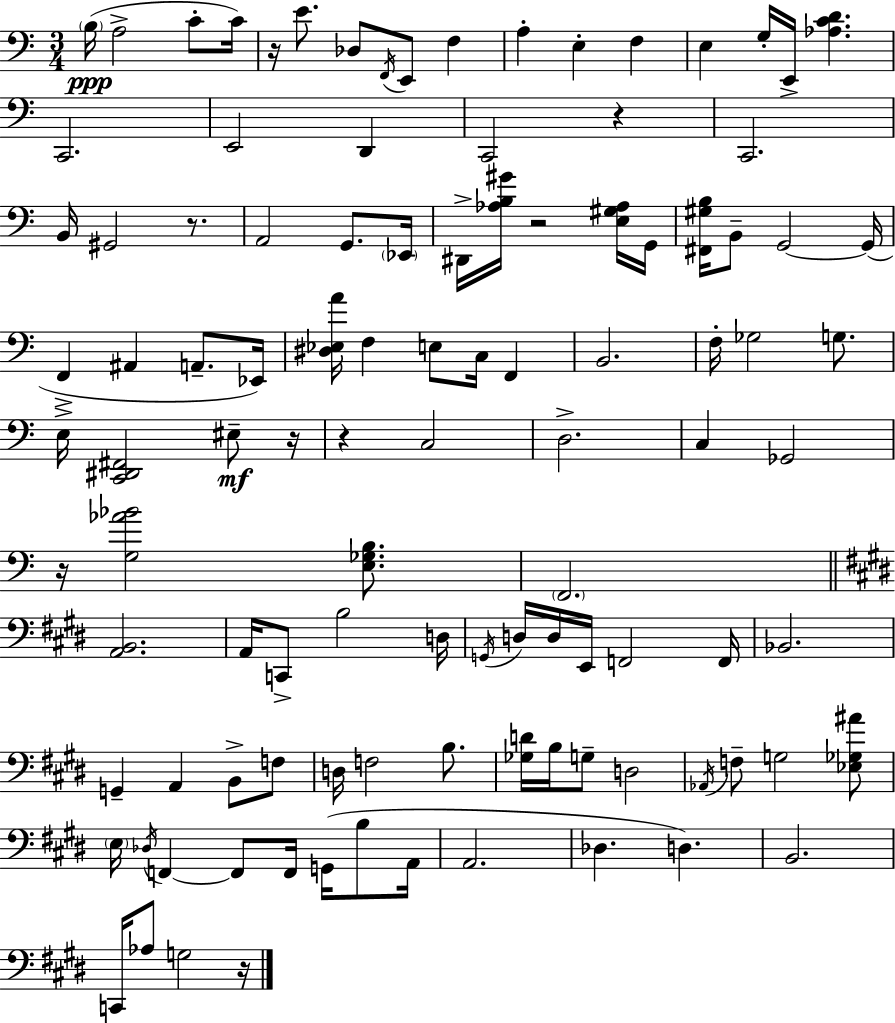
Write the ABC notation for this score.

X:1
T:
M:3/4
L:1/8
K:Am clef=bass
(!ppp!B,/2 !accent!A,4 .C C/2) | z/2 E3/2 _D, {/F,,/2} E,, F,2 | .A,2 .E,2 F,2 | E,2 .G,/2 !accent!E,,/2 [_A,CD]3 |
C,,6 | E,,4 D,,2 | C,,4 z2 | C,,6 |
B,,/2 ^G,,4 z3/2 | A,,4 G,,3/2 _E,,/2 | !accent!^D,,/2 [_A,B,^G]/2 z4 [E,^G,_A,]/2 =G,,/2 | [^F,,^G,B,]/2 !tenuto!B,, =G,,4- (=G,,/2 |
!accent!F,,2 ^A,,2 !tenuto!=A,,3/2 _E,,/2) | [^D,_E,A]/2 F,2 =E, C,/2 F,,2 | B,,6 | .F,/2 _G,4 =G,3/2 |
!accent!E,/2 [C,,^D,,^F,,]4 !mf!!tenuto!^E, z/2 | z2 C,4 | !accent!D,6 | C,2 _G,,4 |
z/2 [G,_A_B]4 [E,_G,=B,]3/2 | F,,6 ||
K:E clef=bass
[A,,B,,]6 | A,,/2 !accent!=C,, B,4 =D,/2 | {/=G,,/2} =D,/2 =D,/2 E,,/2 =F,,4 =F,,/2 | _B,,6 |
!tenuto!=G,,2 A,,2 !accent!B,, =F, | =D,/2 =F,4 B,3/2 | [_G,=D]/2 B,/2 !tenuto!=G, =D,4 | {/_A,,/2} !tenuto!=F, =G,4 [_E,_G,^A] |
E,/2 {/_D,/2} =F,,2- =F,, =F,,/2 (=G,,/2 B, A,,/2 | A,,6 | _D,3 =D,3) | B,,6 |
=C,,/2 _A, =G,4 z/2 |]